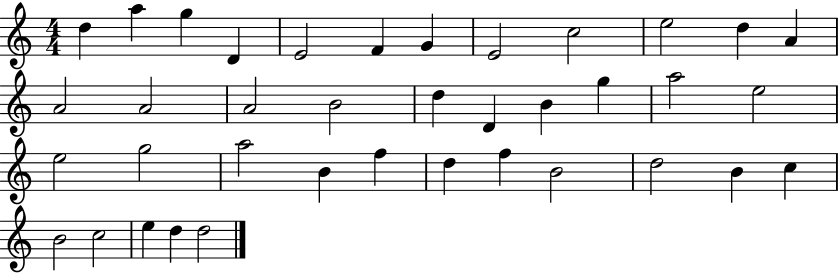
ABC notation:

X:1
T:
M:4/4
L:1/8
K:C
d2 a2 g2 D2 | E4 F2 G2 | E4 c4 | e4 d2 A2 |
A4 A4 | A4 B4 | d2 D2 B2 g2 | a4 e4 |
e4 g4 | a4 B2 f2 | d2 f2 B4 | d4 B2 c2 |
B4 c4 | e2 d2 d4 |]